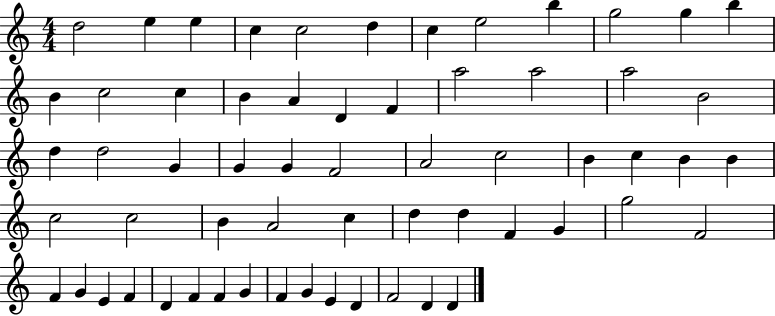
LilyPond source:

{
  \clef treble
  \numericTimeSignature
  \time 4/4
  \key c \major
  d''2 e''4 e''4 | c''4 c''2 d''4 | c''4 e''2 b''4 | g''2 g''4 b''4 | \break b'4 c''2 c''4 | b'4 a'4 d'4 f'4 | a''2 a''2 | a''2 b'2 | \break d''4 d''2 g'4 | g'4 g'4 f'2 | a'2 c''2 | b'4 c''4 b'4 b'4 | \break c''2 c''2 | b'4 a'2 c''4 | d''4 d''4 f'4 g'4 | g''2 f'2 | \break f'4 g'4 e'4 f'4 | d'4 f'4 f'4 g'4 | f'4 g'4 e'4 d'4 | f'2 d'4 d'4 | \break \bar "|."
}